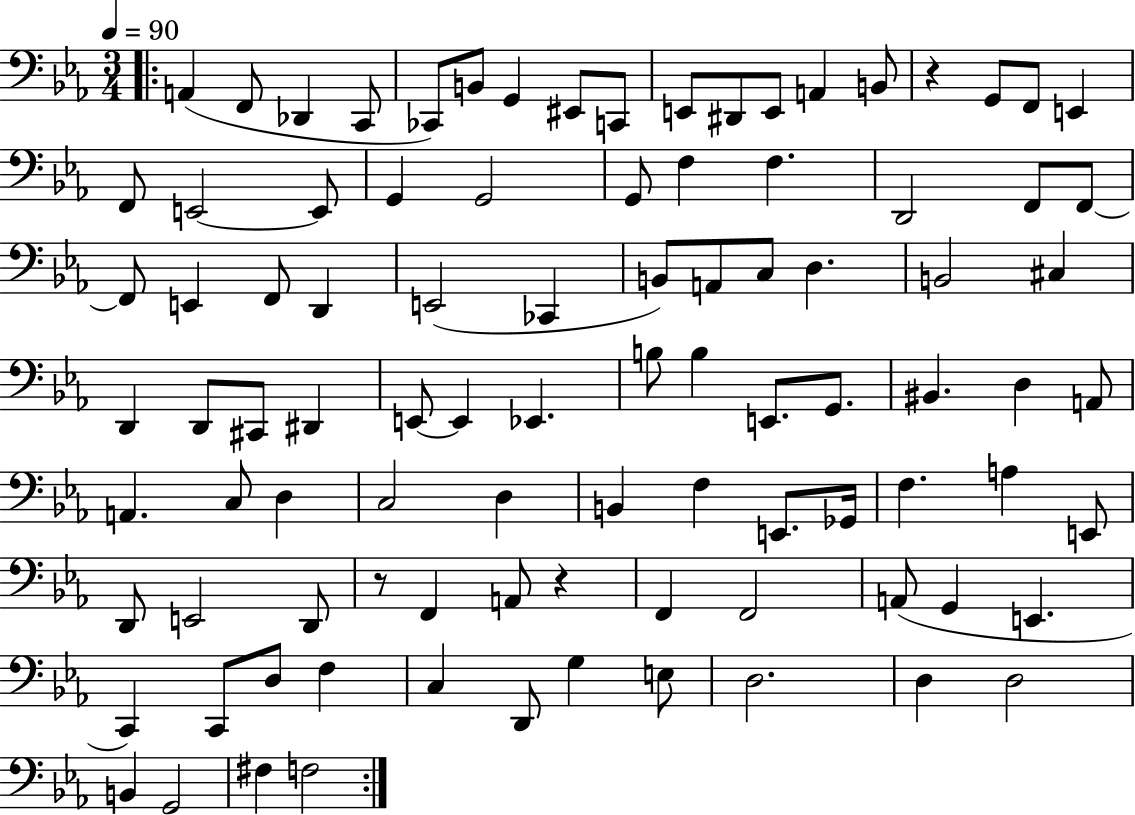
X:1
T:
M:3/4
L:1/8
Q:1/4=90
K:Eb clef=bass
|: (=A,,2 F,, _D,,2 C,, | _C,,) =B,, G,,2 ^E,, =C,, | =E,, ^D,, =E,, =A,,2 =B,, | z2 G,, F,, =E,,2 |
F,, =E,,4- =E,, | G,,2 G,,4 | G,, F,2 F,3 | D,,4 F,, F,,- |
F,, =E,,2 F,, D,,2 | (=E,,4 _C,,2 | =B,,) =A,, C, D,3 | =B,,4 ^C,2 |
D,,2 D,, ^C,, ^D,,2 | =E,,- =E,,2 _E,,3 | =B, =B,2 =E,,3/2 G,,3/2 | ^B,,3 D,2 =A,, |
=A,,3 C, D,2 | C,4 D,2 | =B,,2 F,2 =E,,3/2 _G,,/2 | F,3 =A,2 =E,, |
D,, =E,,4 D,, | z F,,2 =A,, z2 | F,,2 F,,4 | (=A,, G,,2 =E,,3 |
C,,2) C,, D, F,2 | C,2 D,, G,2 =E, | D,6 | D,2 D,4 |
=B,,2 G,,4 | ^F,2 =F,4 :|